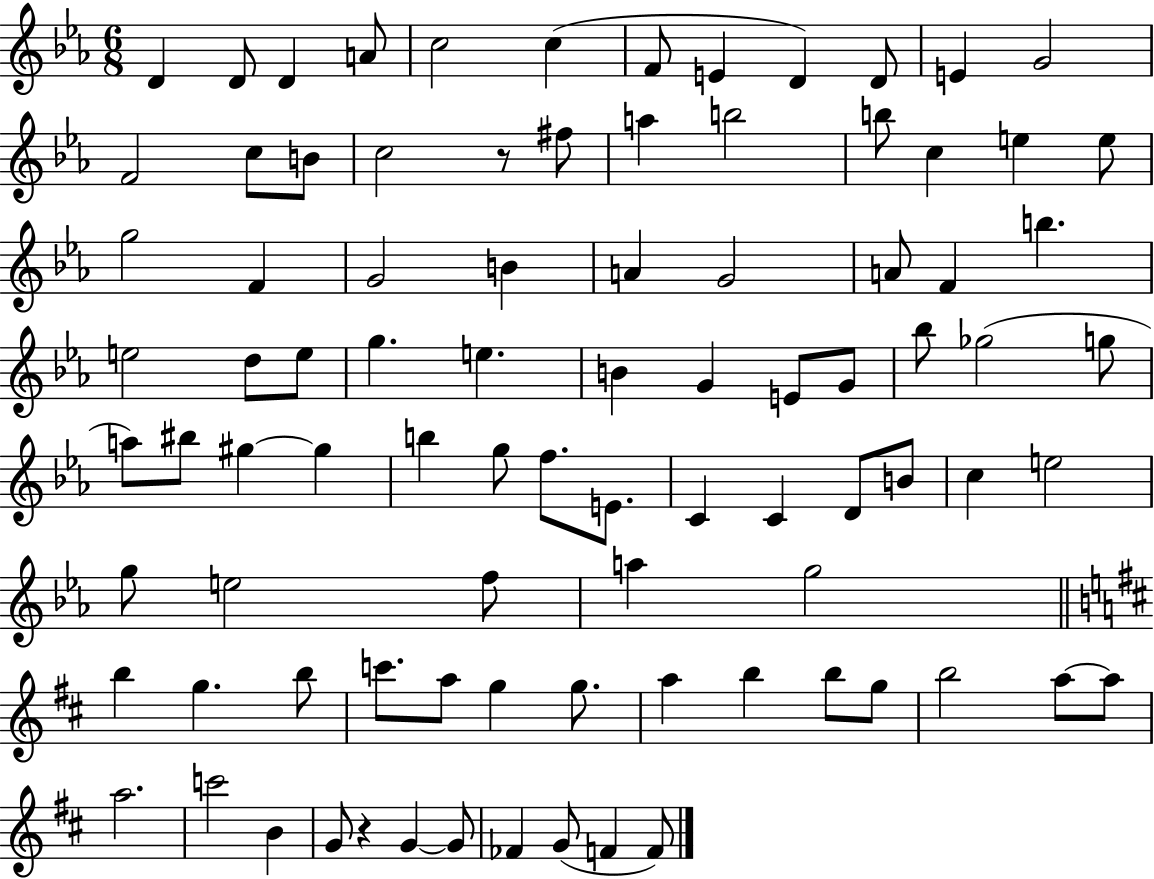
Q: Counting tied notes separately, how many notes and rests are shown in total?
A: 89